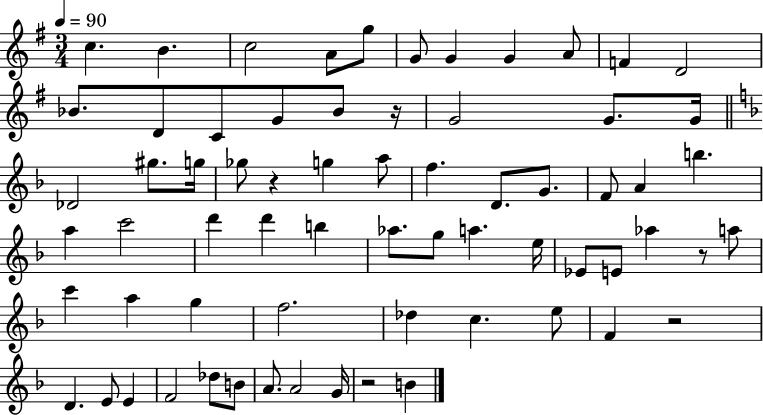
X:1
T:
M:3/4
L:1/8
Q:1/4=90
K:G
c3 B3 | c4 A g | G G2 G2 A | =F2 D4 |
_B3/2 D C G _B z/2 | G4 G3/2 G/2 ||
K:F
_D4 ^g3/2 =g/2 | _g z2 =g2 a | f3 D3/2 G3/2 | F A2 =b3 |
a2 c'4 | d'2 d'2 =b2 | _a3/2 g =a3 e/2 | _E =E _a2 z =a |
c'2 a2 g2 | f6 | _d2 c3 e | F2 z4 |
D3 E E2 | F4 _d =B | A3/2 A4 G/2 | z4 =B2 |]